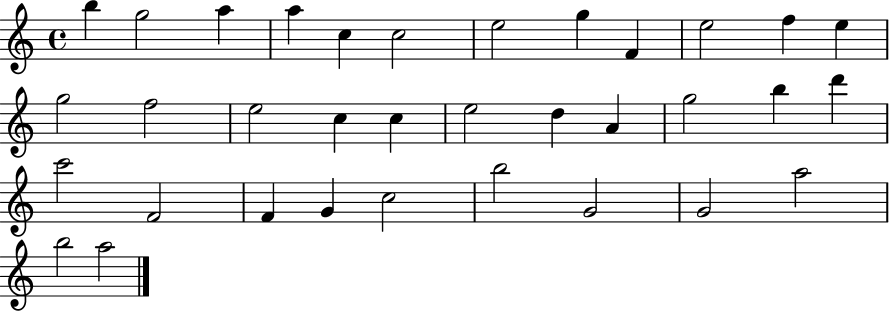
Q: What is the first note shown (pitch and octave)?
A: B5